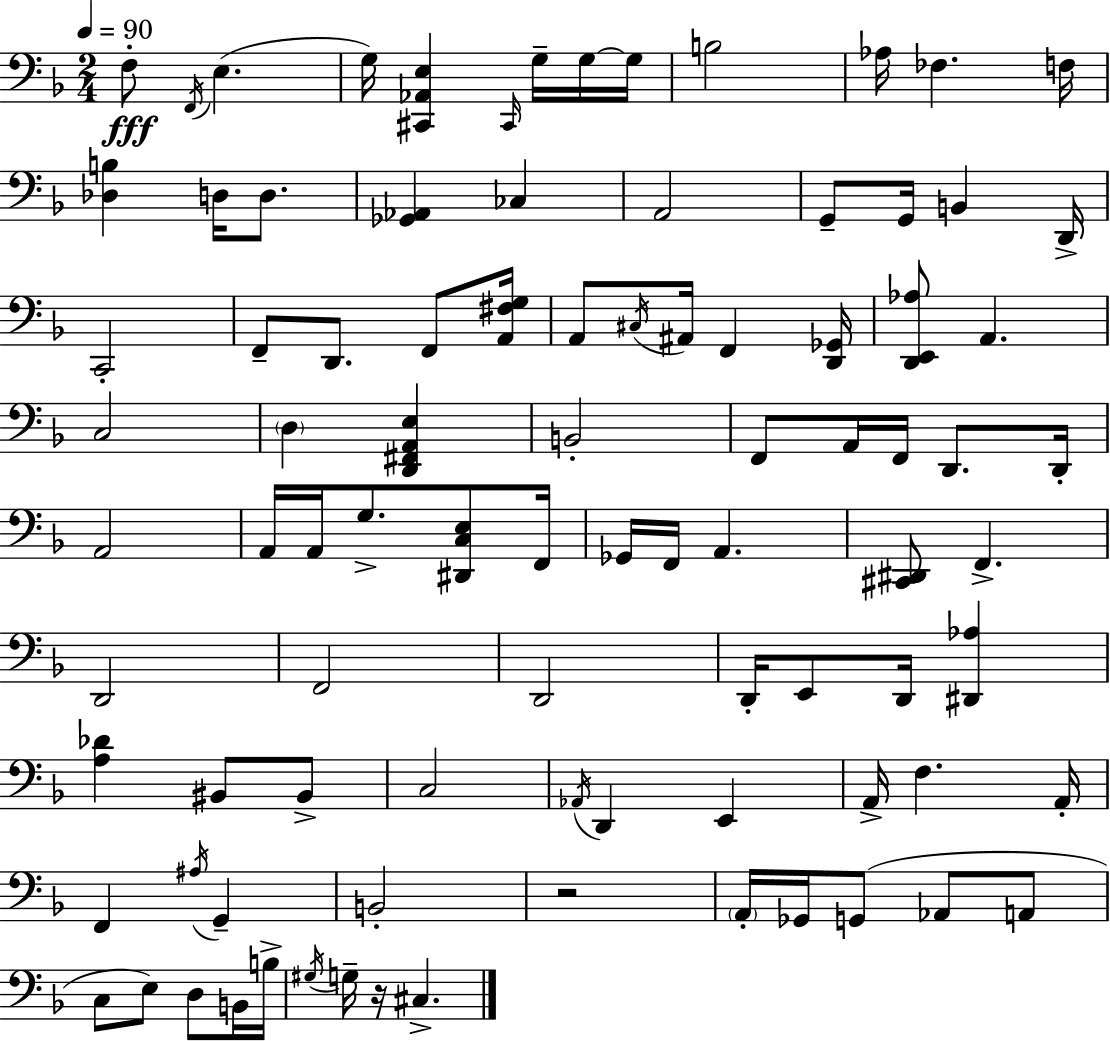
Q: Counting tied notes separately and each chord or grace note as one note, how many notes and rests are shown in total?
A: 91